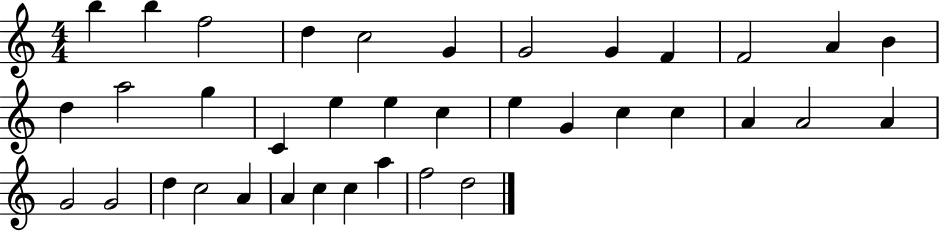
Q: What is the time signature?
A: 4/4